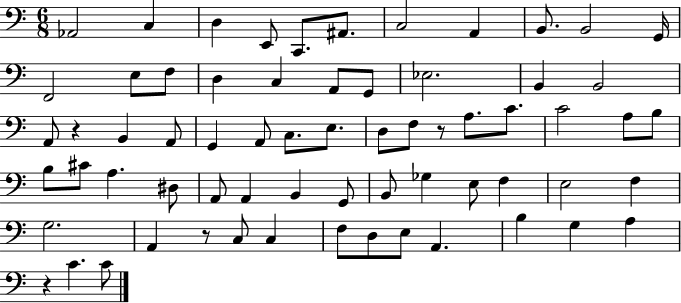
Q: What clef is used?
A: bass